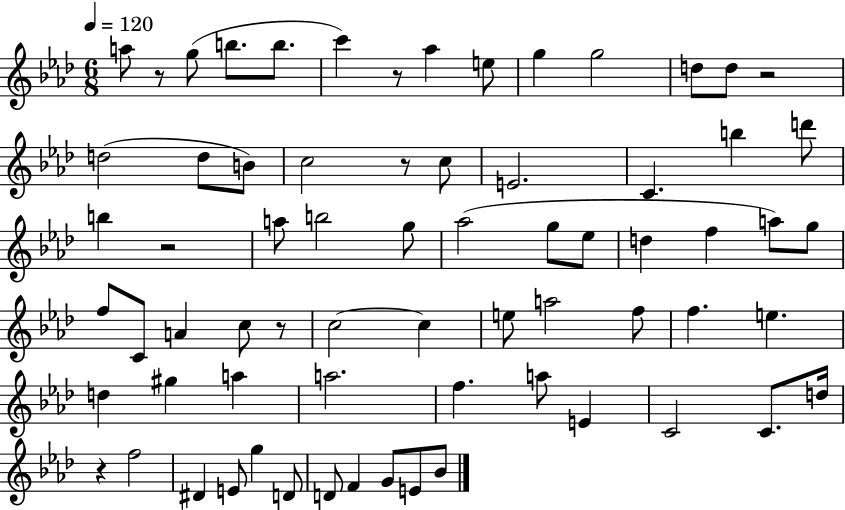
X:1
T:
M:6/8
L:1/8
Q:1/4=120
K:Ab
=a z (g =b3/2 =b3/2 | c'2) z a2 =e | g2 g4 | =d =d z4 |
(=d4 =d =B) | c4 z c | =E6 | C3 =b2 =d' |
=b2 z4 | =a =b4 g | (a4 g e | =d2 f2 =a) g |
f C =A2 c z | c4- c2 | =e =a4 f | f3 =e3 |
=d2 ^g2 =a2 | =a6 | f3 =a =E2 | C4 C3/2 =d/2 |
z2 f4 | ^D2 =E g2 =D | =D F2 G =E B |]